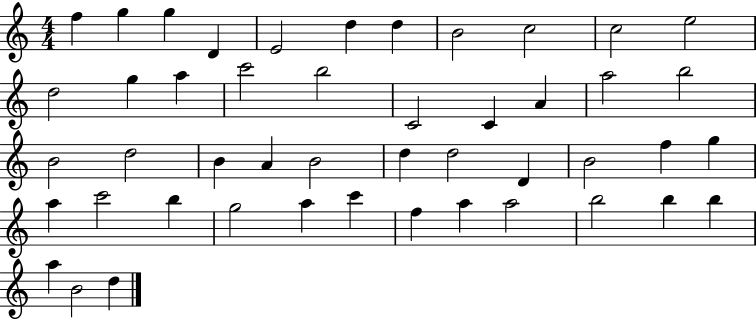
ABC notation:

X:1
T:
M:4/4
L:1/8
K:C
f2 g2 g2 D2 | E4 d2 d2 | B4 c4 | c4 e4 |
d4 g2 a2 | c'4 b4 | C4 C2 A2 | a4 b4 |
B4 d4 | B2 A2 B4 | d2 d4 D2 | B4 f2 g2 |
a2 c'4 b2 | g4 a2 c'2 | f2 a2 a4 | b4 b2 b2 |
a2 B4 d2 |]